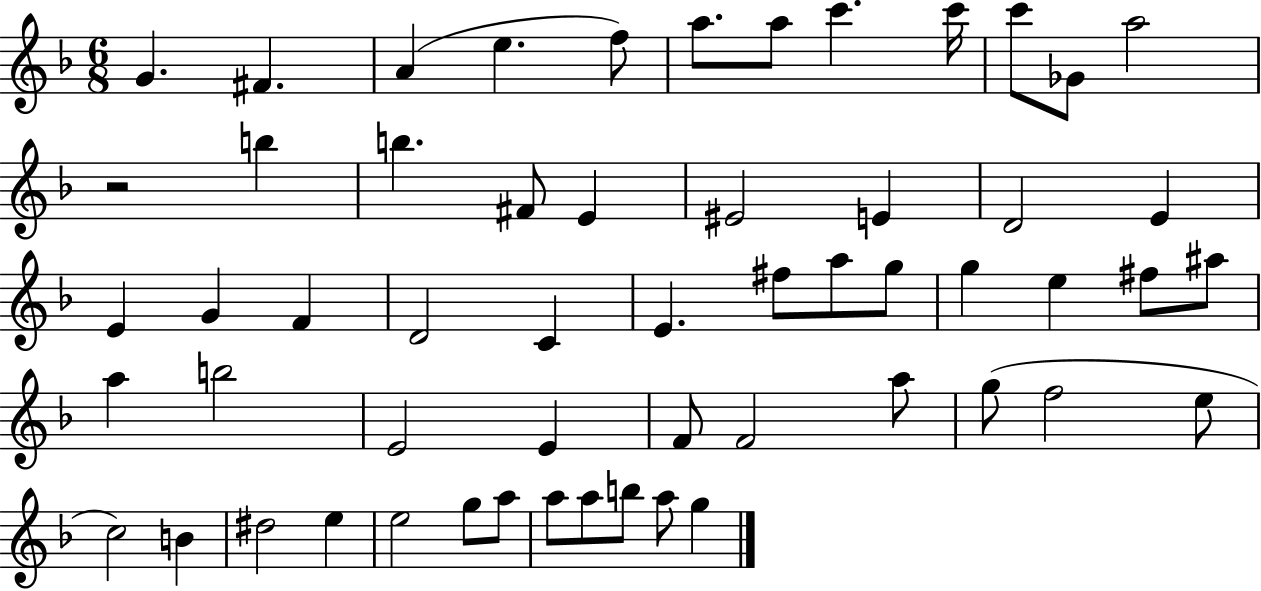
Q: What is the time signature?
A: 6/8